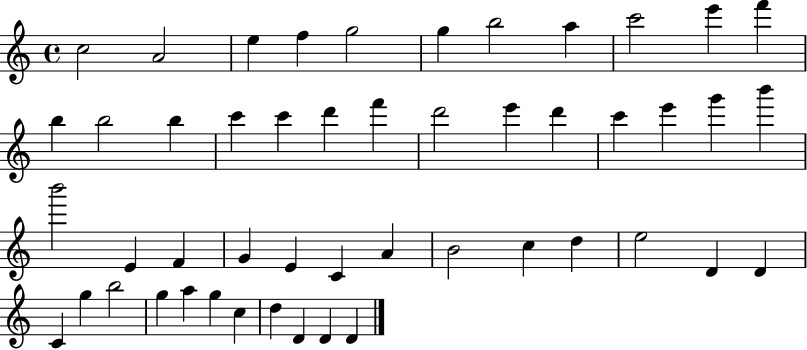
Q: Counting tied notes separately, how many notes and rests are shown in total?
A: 49